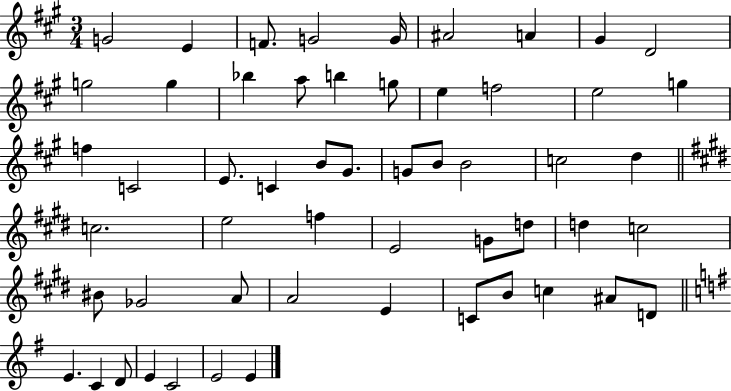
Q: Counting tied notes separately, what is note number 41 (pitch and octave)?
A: A4